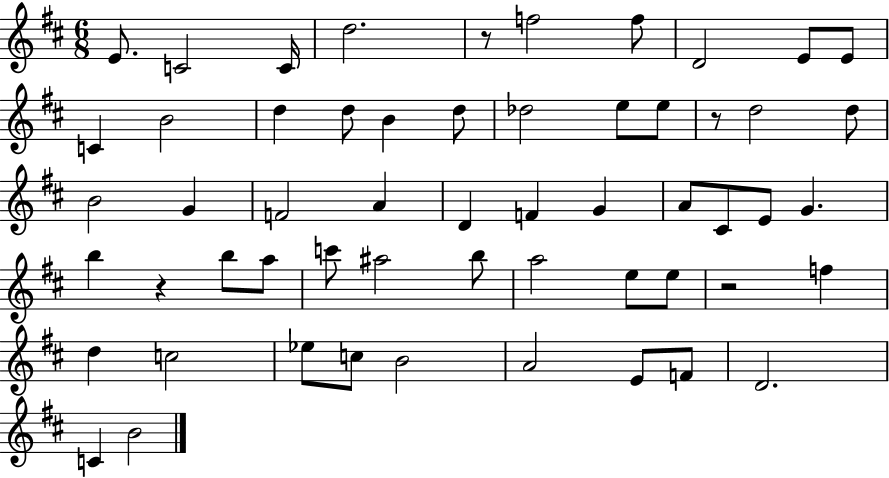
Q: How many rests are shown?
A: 4